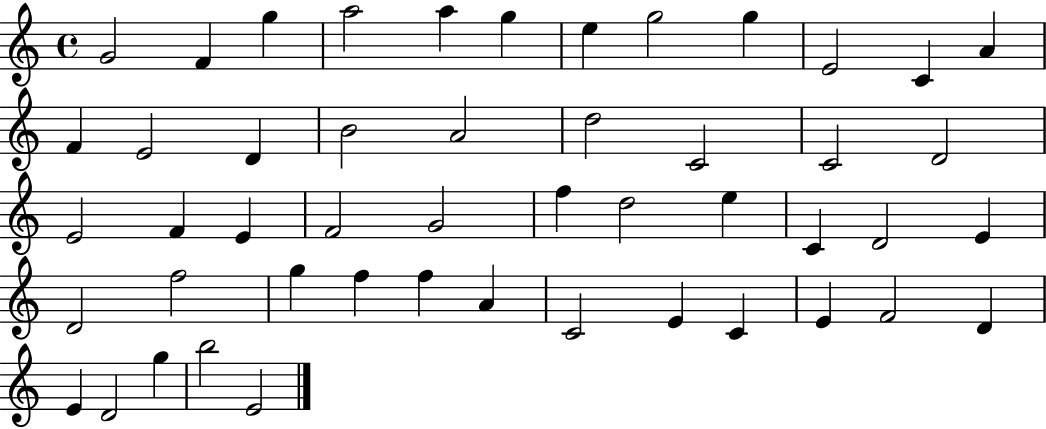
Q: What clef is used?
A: treble